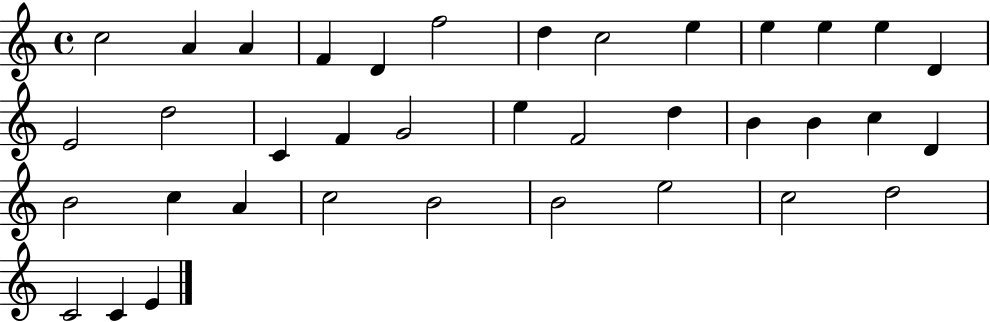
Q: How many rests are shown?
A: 0